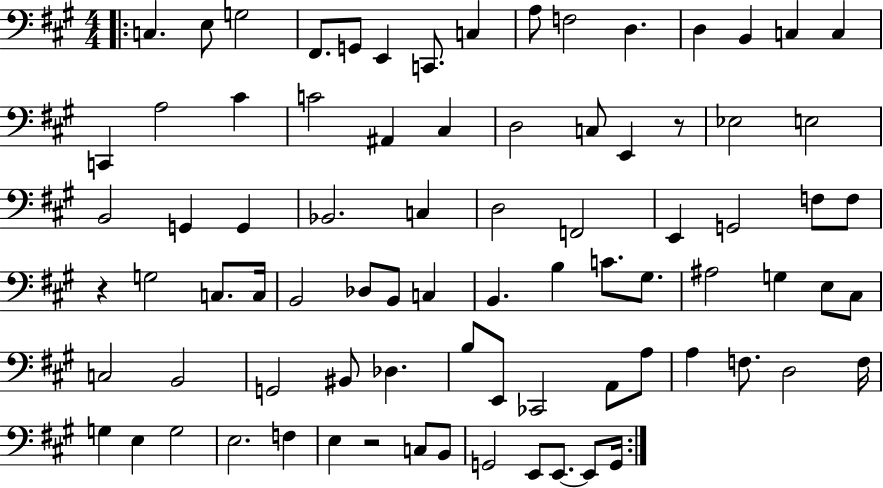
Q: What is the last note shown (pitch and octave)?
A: G2